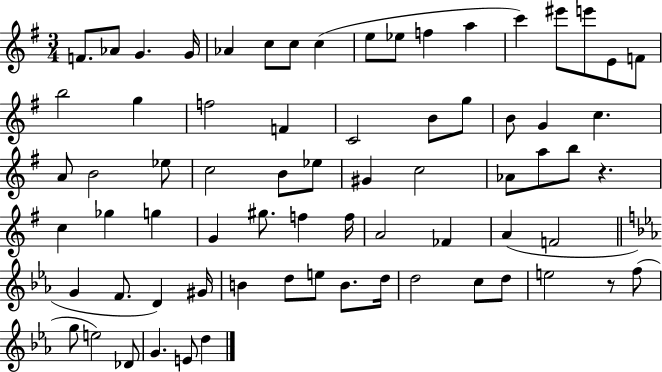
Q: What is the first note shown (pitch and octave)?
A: F4